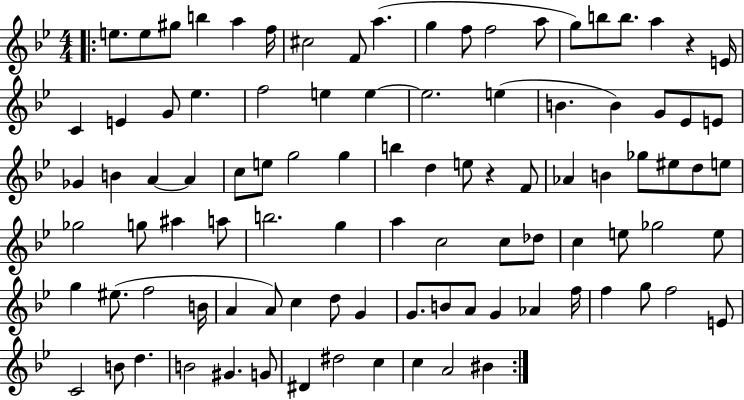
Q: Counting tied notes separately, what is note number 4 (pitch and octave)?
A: B5